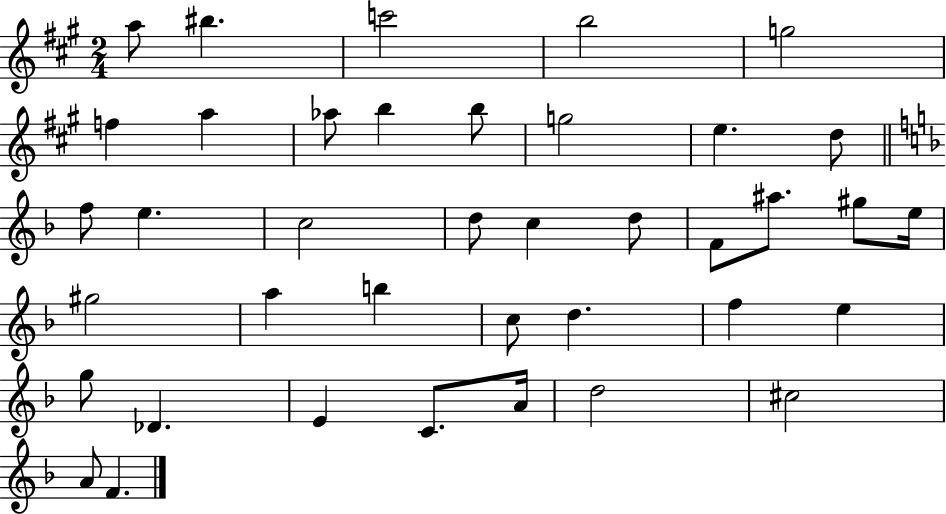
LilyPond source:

{
  \clef treble
  \numericTimeSignature
  \time 2/4
  \key a \major
  a''8 bis''4. | c'''2 | b''2 | g''2 | \break f''4 a''4 | aes''8 b''4 b''8 | g''2 | e''4. d''8 | \break \bar "||" \break \key f \major f''8 e''4. | c''2 | d''8 c''4 d''8 | f'8 ais''8. gis''8 e''16 | \break gis''2 | a''4 b''4 | c''8 d''4. | f''4 e''4 | \break g''8 des'4. | e'4 c'8. a'16 | d''2 | cis''2 | \break a'8 f'4. | \bar "|."
}